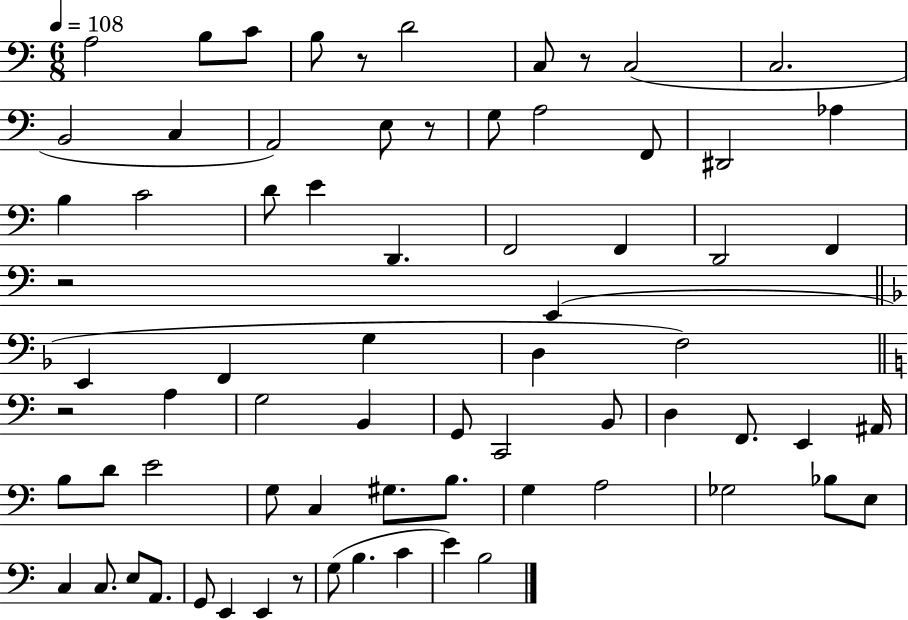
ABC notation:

X:1
T:
M:6/8
L:1/8
Q:1/4=108
K:C clef=bass
A,4 B, C | B, z D4 | C, z (C,4 | C,6 |
B,,4 C,2 | A,,4) E, z | G, A,4 F,, | ^D,,4 _A,2 |
B,2 C4 | D E2 D,,3 | F,,4 F,,2 | D,,4 F,,2 |
z4 (E,,2 ||
K:F clef=bass
E,,2 F,,2 G,2 | D,2 F,4) ||
K:C clef=bass
z4 A,2 | G,4 B,,2 | G,, C,,4 B,, | D,2 F,,3/2 E,,2 ^A,,/2 |
B, D E4 | G, C,2 ^G,3/2 B,3/2 | G,2 A,4 | _G,4 _B, E, |
C,2 C,3/2 E, A,,3/2 | G,, E,,2 E,,2 z | (G, B,3 C2 | E2) B,4 |]